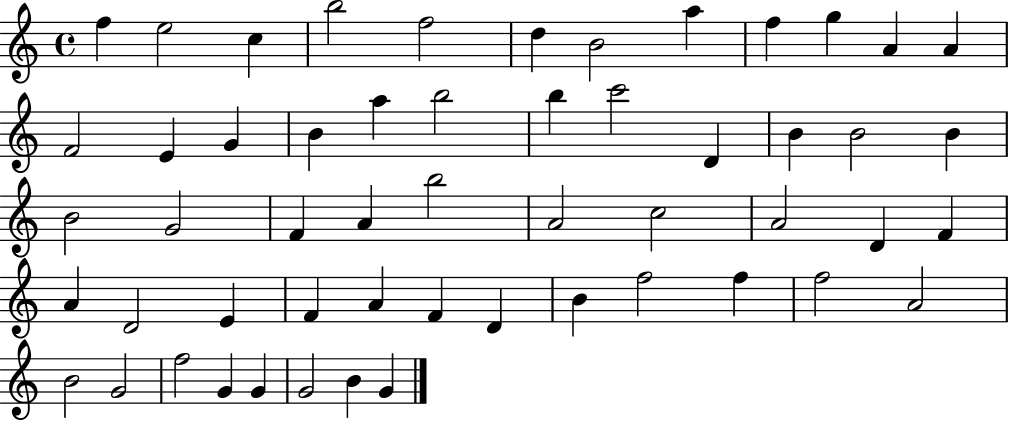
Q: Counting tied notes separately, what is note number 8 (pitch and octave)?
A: A5